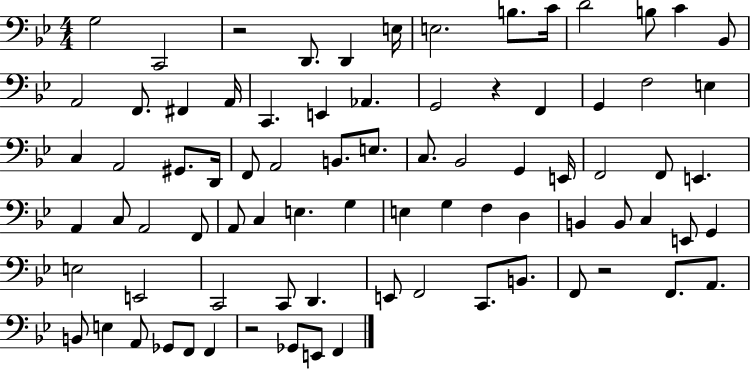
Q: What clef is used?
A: bass